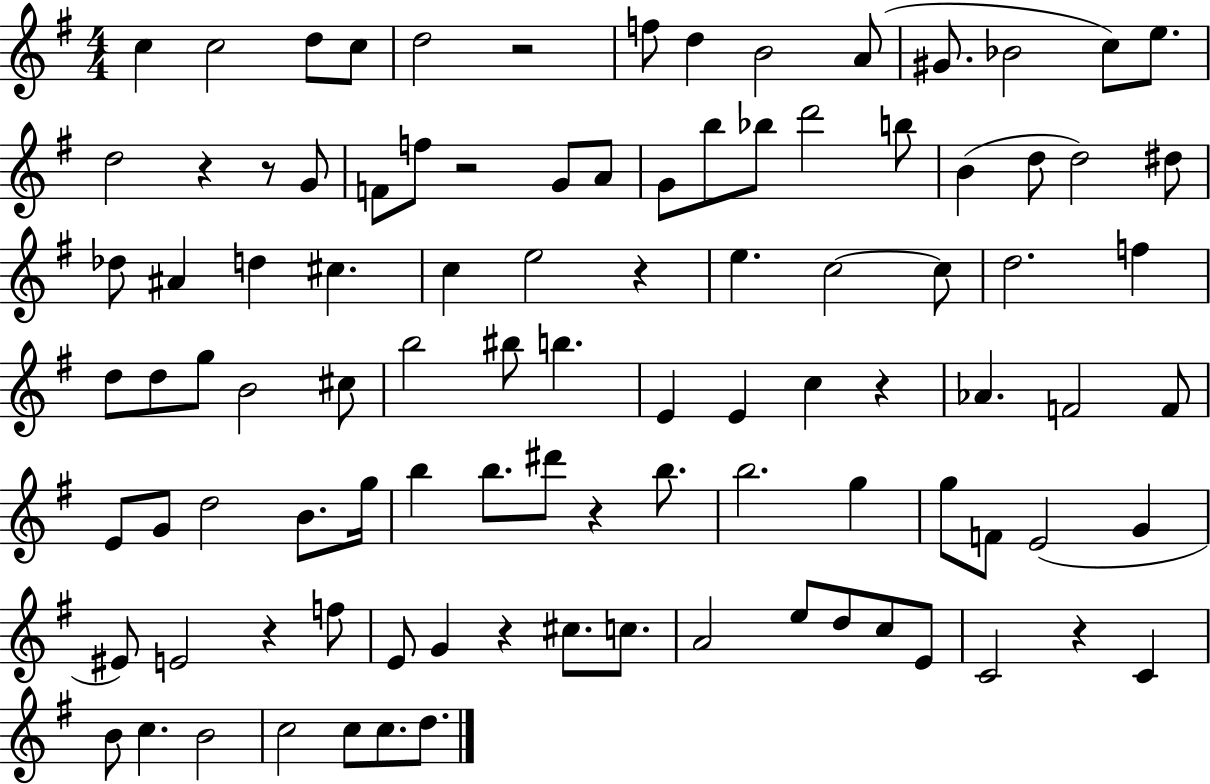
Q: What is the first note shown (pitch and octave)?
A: C5